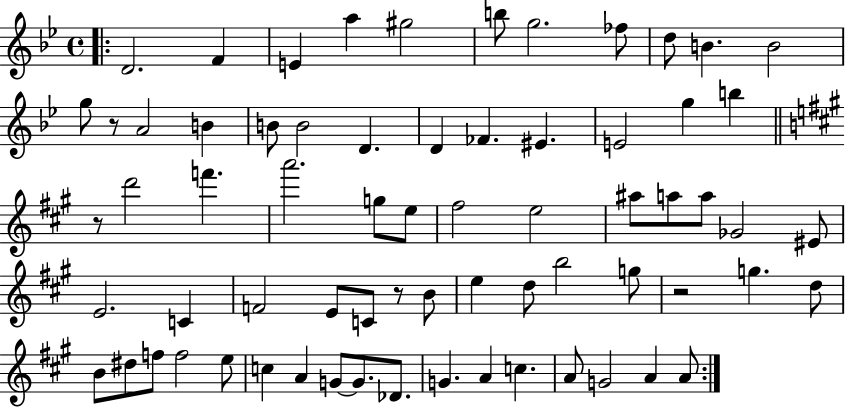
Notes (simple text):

D4/h. F4/q E4/q A5/q G#5/h B5/e G5/h. Fb5/e D5/e B4/q. B4/h G5/e R/e A4/h B4/q B4/e B4/h D4/q. D4/q Fb4/q. E#4/q. E4/h G5/q B5/q R/e D6/h F6/q. A6/h. G5/e E5/e F#5/h E5/h A#5/e A5/e A5/e Gb4/h E#4/e E4/h. C4/q F4/h E4/e C4/e R/e B4/e E5/q D5/e B5/h G5/e R/h G5/q. D5/e B4/e D#5/e F5/e F5/h E5/e C5/q A4/q G4/e G4/e. Db4/e. G4/q. A4/q C5/q. A4/e G4/h A4/q A4/e